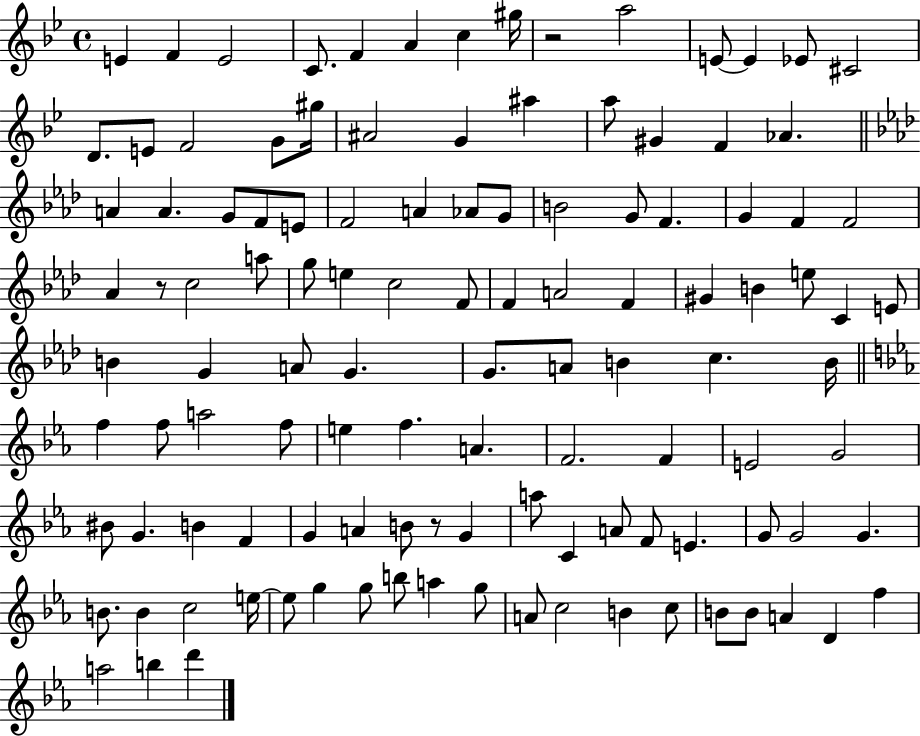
E4/q F4/q E4/h C4/e. F4/q A4/q C5/q G#5/s R/h A5/h E4/e E4/q Eb4/e C#4/h D4/e. E4/e F4/h G4/e G#5/s A#4/h G4/q A#5/q A5/e G#4/q F4/q Ab4/q. A4/q A4/q. G4/e F4/e E4/e F4/h A4/q Ab4/e G4/e B4/h G4/e F4/q. G4/q F4/q F4/h Ab4/q R/e C5/h A5/e G5/e E5/q C5/h F4/e F4/q A4/h F4/q G#4/q B4/q E5/e C4/q E4/e B4/q G4/q A4/e G4/q. G4/e. A4/e B4/q C5/q. B4/s F5/q F5/e A5/h F5/e E5/q F5/q. A4/q. F4/h. F4/q E4/h G4/h B#4/e G4/q. B4/q F4/q G4/q A4/q B4/e R/e G4/q A5/e C4/q A4/e F4/e E4/q. G4/e G4/h G4/q. B4/e. B4/q C5/h E5/s E5/e G5/q G5/e B5/e A5/q G5/e A4/e C5/h B4/q C5/e B4/e B4/e A4/q D4/q F5/q A5/h B5/q D6/q